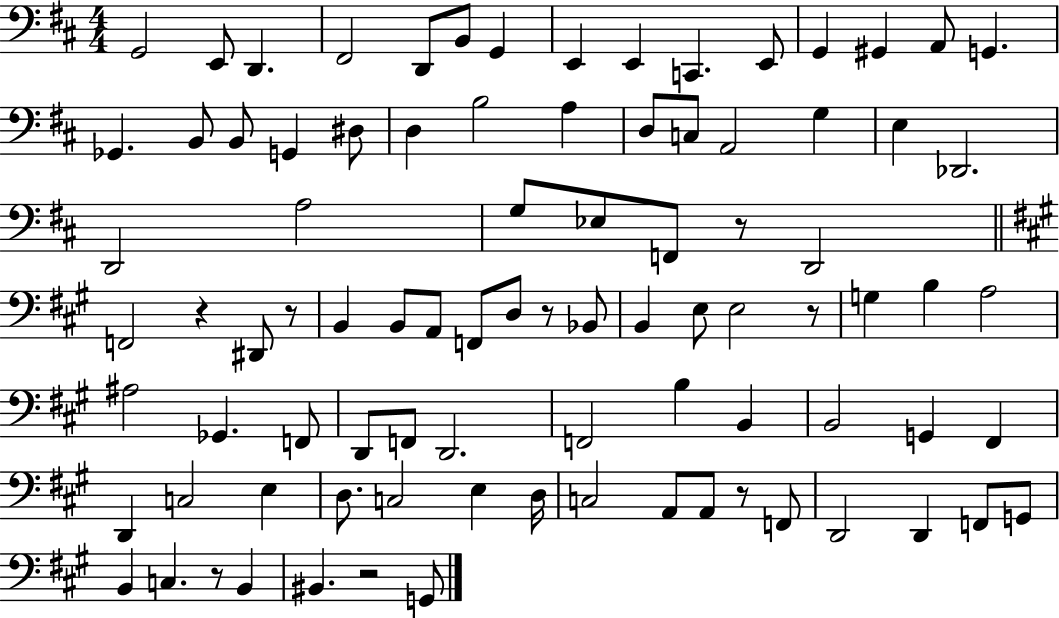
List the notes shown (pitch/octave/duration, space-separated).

G2/h E2/e D2/q. F#2/h D2/e B2/e G2/q E2/q E2/q C2/q. E2/e G2/q G#2/q A2/e G2/q. Gb2/q. B2/e B2/e G2/q D#3/e D3/q B3/h A3/q D3/e C3/e A2/h G3/q E3/q Db2/h. D2/h A3/h G3/e Eb3/e F2/e R/e D2/h F2/h R/q D#2/e R/e B2/q B2/e A2/e F2/e D3/e R/e Bb2/e B2/q E3/e E3/h R/e G3/q B3/q A3/h A#3/h Gb2/q. F2/e D2/e F2/e D2/h. F2/h B3/q B2/q B2/h G2/q F#2/q D2/q C3/h E3/q D3/e. C3/h E3/q D3/s C3/h A2/e A2/e R/e F2/e D2/h D2/q F2/e G2/e B2/q C3/q. R/e B2/q B#2/q. R/h G2/e